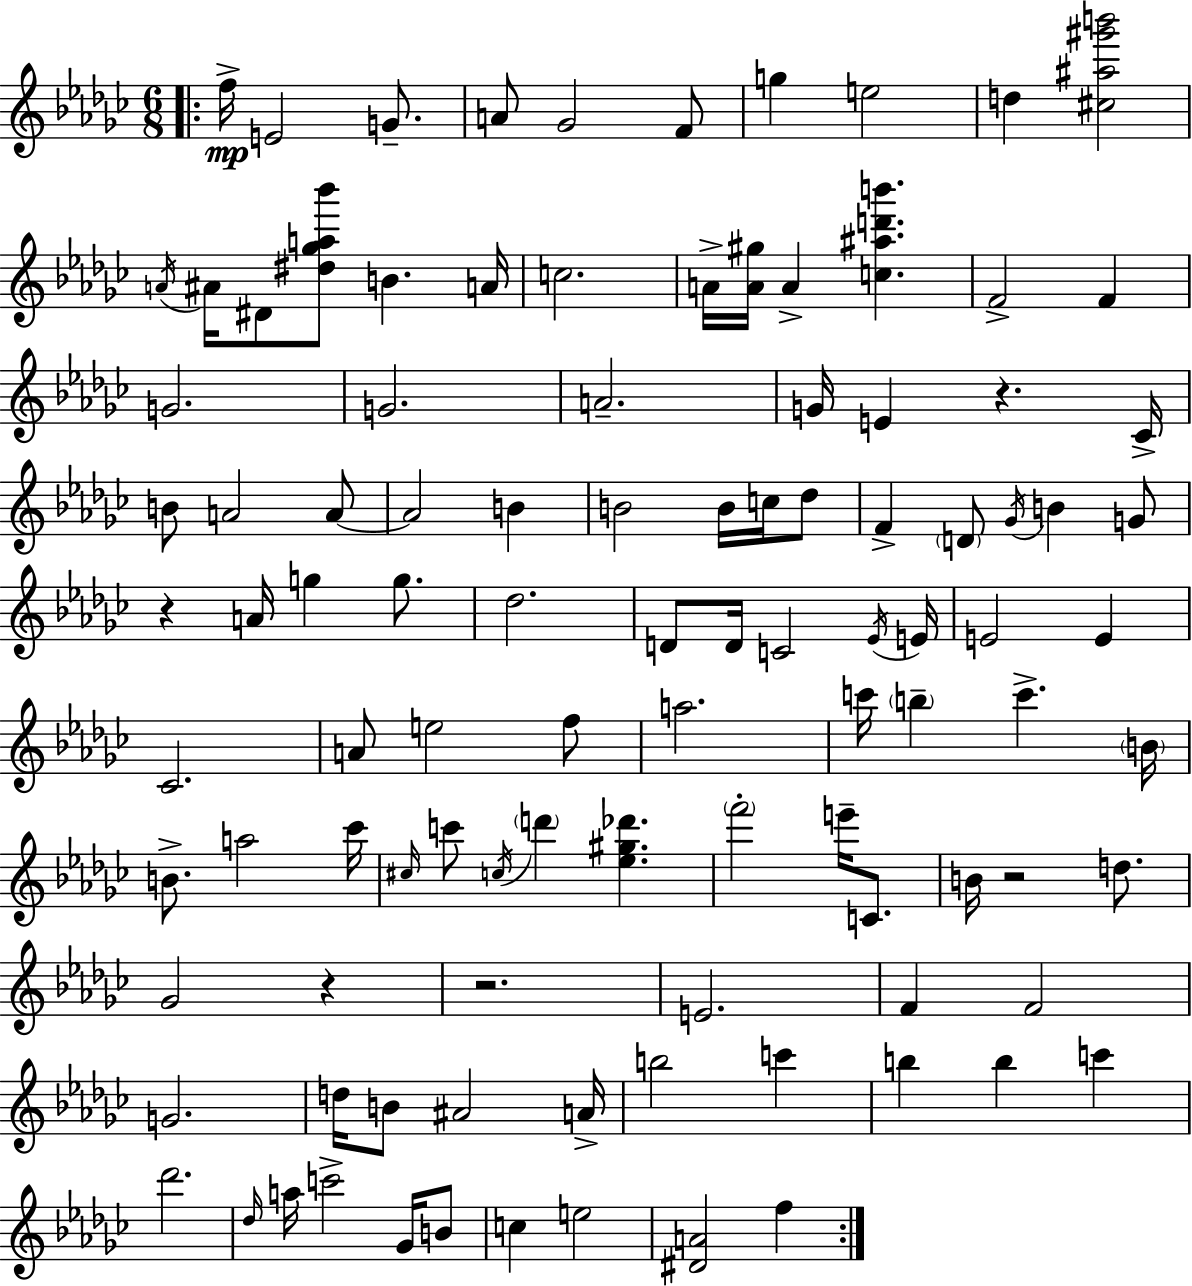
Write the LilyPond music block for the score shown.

{
  \clef treble
  \numericTimeSignature
  \time 6/8
  \key ees \minor
  \repeat volta 2 { \bar ".|:" f''16->\mp e'2 g'8.-- | a'8 ges'2 f'8 | g''4 e''2 | d''4 <cis'' ais'' gis''' b'''>2 | \break \acciaccatura { a'16 } ais'16 dis'8 <dis'' ges'' a'' bes'''>8 b'4. a'16 | c''2. | a'16-> <a' gis''>16 a'4-> <c'' ais'' d''' b'''>4. | f'2-> f'4 | \break g'2. | g'2. | a'2.-- | g'16 e'4 r4. ces'16-> | \break b'8 a'2 a'8~ | a'2 b'4 | b'2 b'16 c''16 des''8 | f'4-> \parenthesize d'8 \acciaccatura { ges'16 } b'4 g'8 | \break r4 a'16 g''4 g''8. | des''2. | d'8 d'16 c'2 \acciaccatura { ees'16 } e'16 | e'2 e'4 | \break ces'2. | a'8 e''2 f''8 | a''2. | c'''16 \parenthesize b''4-- c'''4.-> \parenthesize b'16 | \break b'8.-> a''2 ces'''16 | \grace { cis''16 } c'''8 \acciaccatura { c''16 } \parenthesize d'''4 <ees'' gis'' des'''>4. | \parenthesize f'''2-. e'''16-- c'8. | b'16 r2 d''8. | \break ges'2 r4 | r2. | e'2. | f'4 f'2 | \break g'2. | d''16 b'8 ais'2 a'16-> | b''2 c'''4 | b''4 b''4 c'''4 | \break des'''2. | \grace { des''16 } a''16 c'''2-> ges'16 b'8 | c''4 e''2 | <dis' a'>2 f''4 | \break }
}